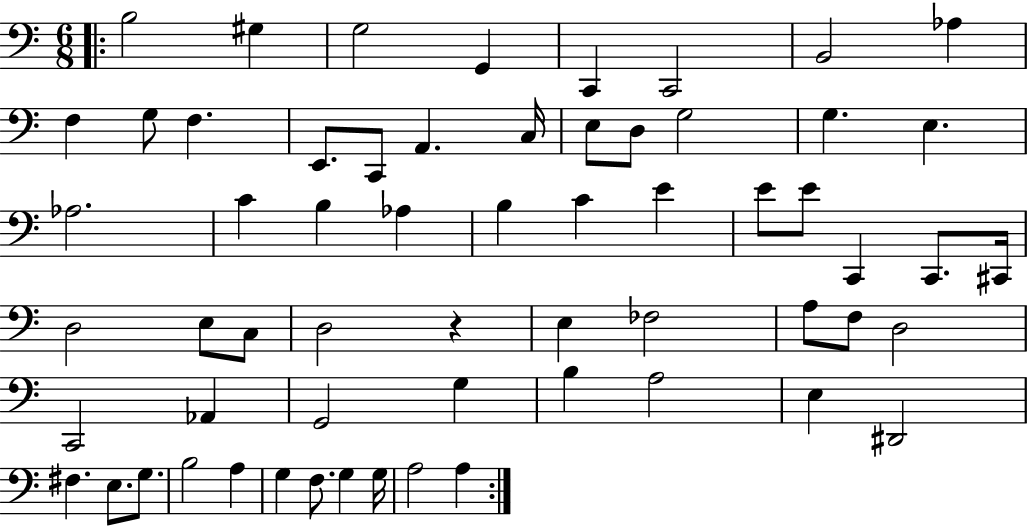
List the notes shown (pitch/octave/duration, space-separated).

B3/h G#3/q G3/h G2/q C2/q C2/h B2/h Ab3/q F3/q G3/e F3/q. E2/e. C2/e A2/q. C3/s E3/e D3/e G3/h G3/q. E3/q. Ab3/h. C4/q B3/q Ab3/q B3/q C4/q E4/q E4/e E4/e C2/q C2/e. C#2/s D3/h E3/e C3/e D3/h R/q E3/q Fb3/h A3/e F3/e D3/h C2/h Ab2/q G2/h G3/q B3/q A3/h E3/q D#2/h F#3/q. E3/e. G3/e. B3/h A3/q G3/q F3/e. G3/q G3/s A3/h A3/q